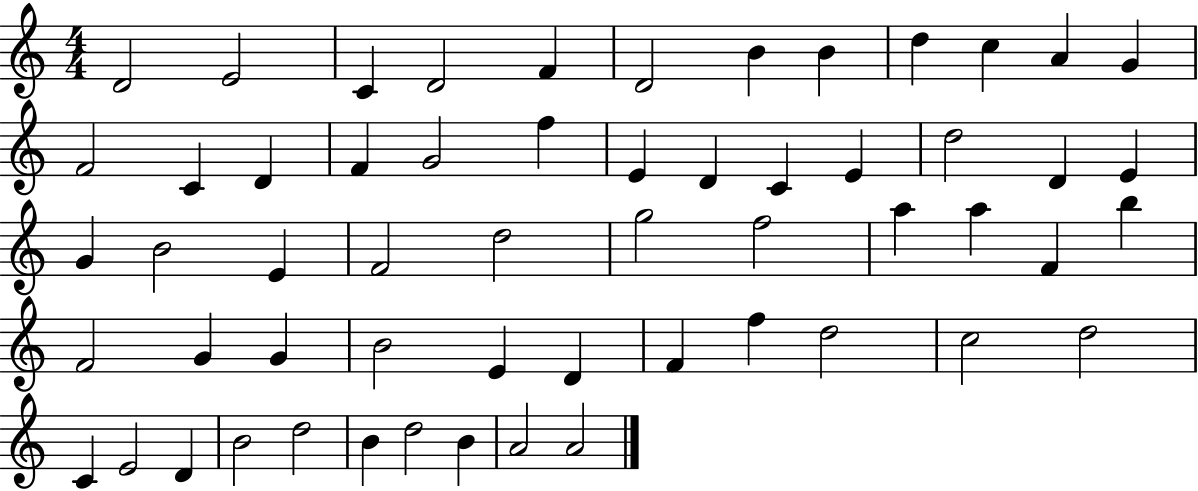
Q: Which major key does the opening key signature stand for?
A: C major